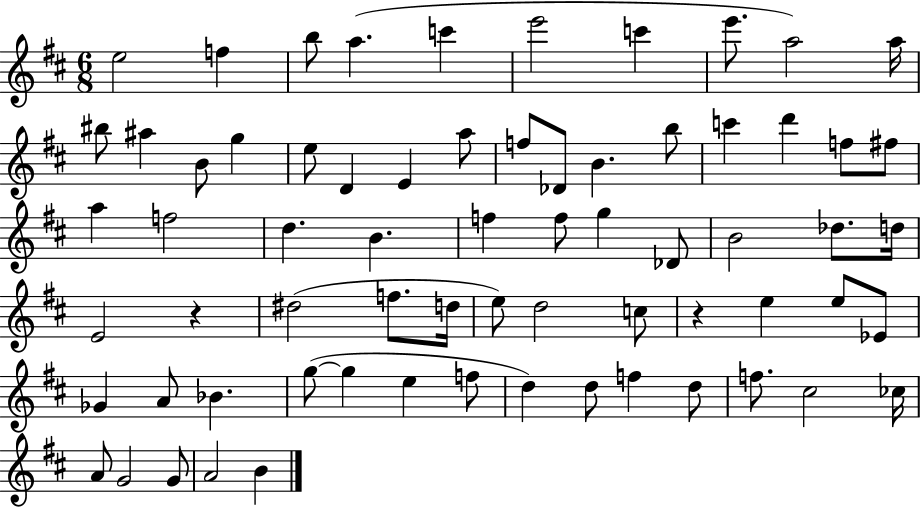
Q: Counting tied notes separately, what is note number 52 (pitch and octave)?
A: G5